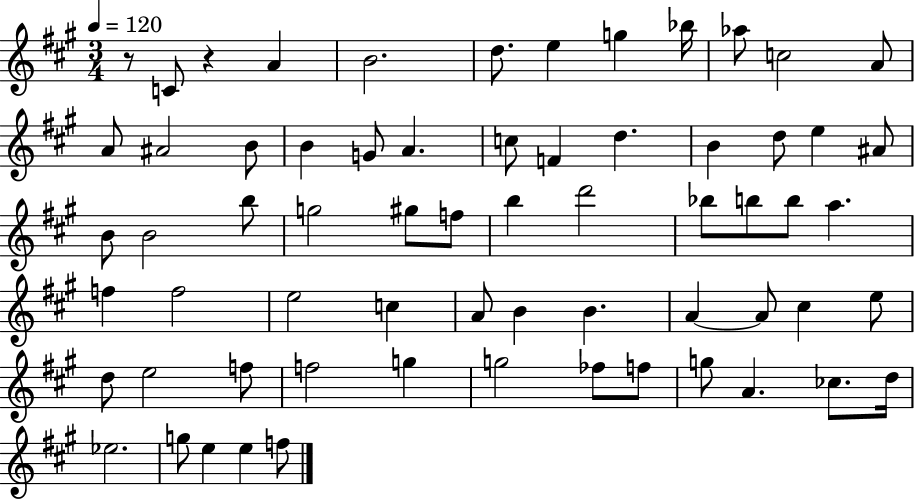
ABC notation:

X:1
T:
M:3/4
L:1/8
Q:1/4=120
K:A
z =C z2 A2 | B6 | d3/2 e2 =g2 _b/2 | _a =c4 =A |
A ^A4 B | B2 =G A3 | =c =F2 d3 | B2 d e2 ^A |
B B4 b | =g4 ^g =f | b2 d'4 | _b =b =b a3 |
=f2 =f4 | e4 =c2 | A B2 B3 | A2- A c2 e |
d e4 =f | =f4 =g2 | =g4 _f =f | =g A3 _c3/2 d/2 |
_e6 | =g e2 e2 =f |]